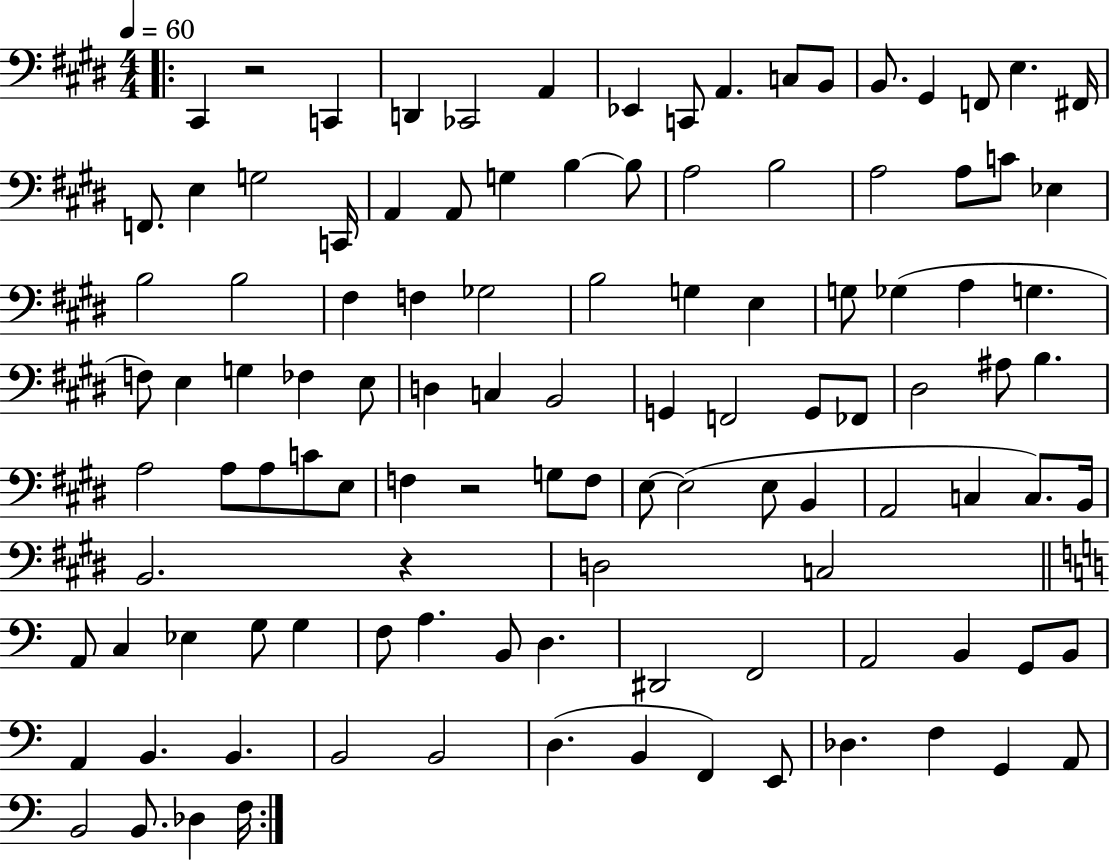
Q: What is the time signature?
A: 4/4